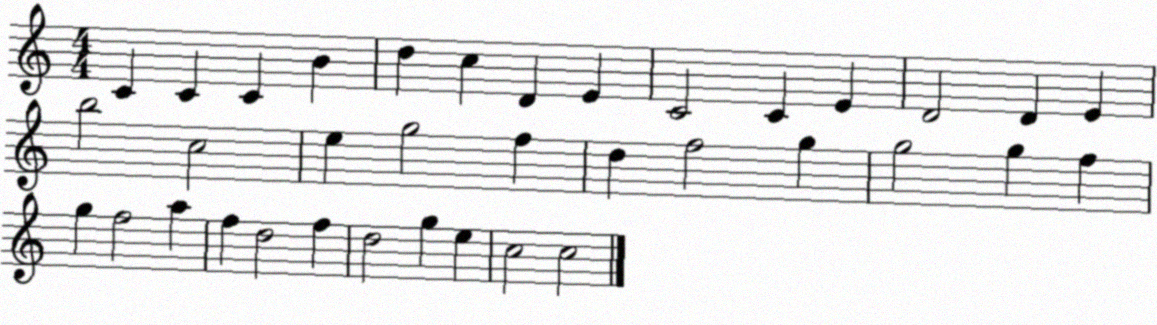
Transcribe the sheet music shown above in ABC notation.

X:1
T:
M:4/4
L:1/8
K:C
C2 C2 C2 B2 | d2 c2 D2 E2 | C4 C2 E2 | D4 D2 E2 |
b4 c4 | e2 g4 f2 | d2 f4 g2 | g4 g2 f2 |
g2 f4 a2 | f2 d4 f2 | d4 g2 e2 | c4 c4 |]